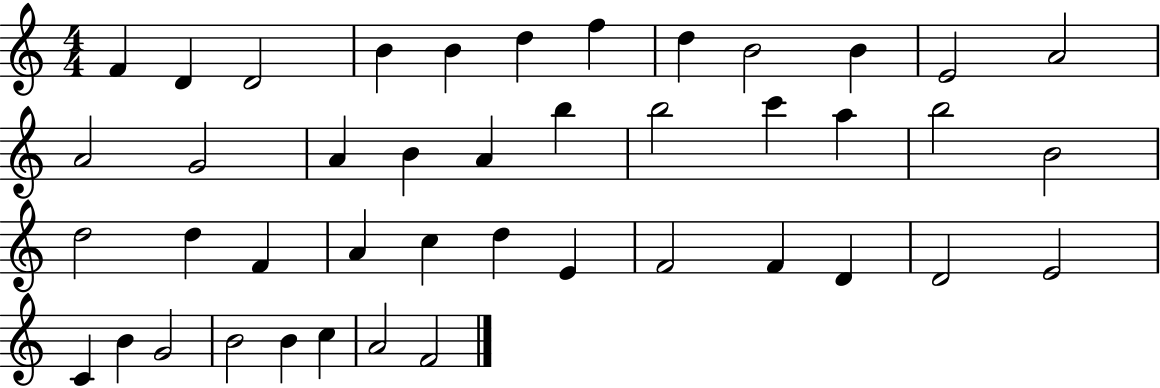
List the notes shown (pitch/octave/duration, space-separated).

F4/q D4/q D4/h B4/q B4/q D5/q F5/q D5/q B4/h B4/q E4/h A4/h A4/h G4/h A4/q B4/q A4/q B5/q B5/h C6/q A5/q B5/h B4/h D5/h D5/q F4/q A4/q C5/q D5/q E4/q F4/h F4/q D4/q D4/h E4/h C4/q B4/q G4/h B4/h B4/q C5/q A4/h F4/h